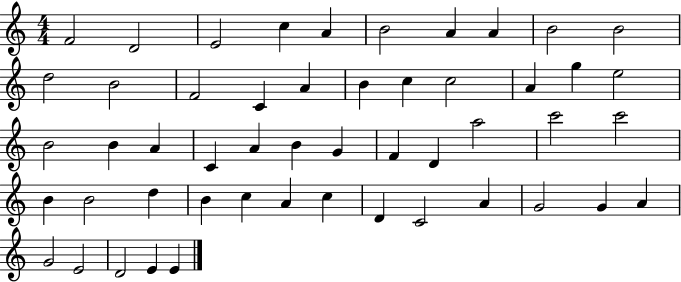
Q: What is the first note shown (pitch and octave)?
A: F4